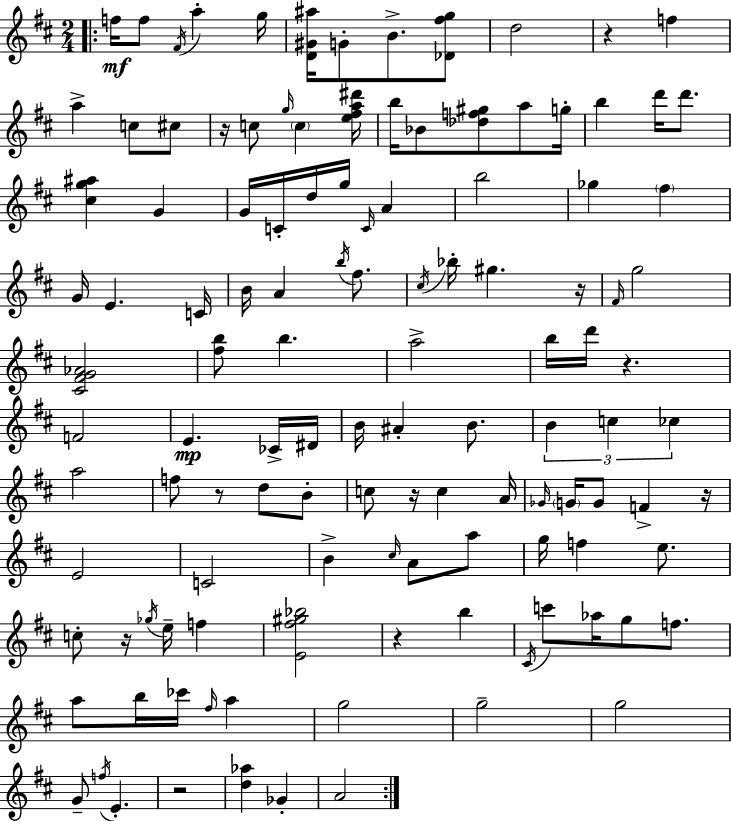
X:1
T:
M:2/4
L:1/8
K:D
|: !mf!=f/2 =f {/^F/2} .a2 g/2 | [D^G^a]/2 .=G !accent!B3/2 [_Df=g] | d4 | z2 =f2 |
!accent!a2 =c ^c | z/2 =c {g/2} =c2 [efa^d']/2 | b/2 _B [_d=f^g] a .=g/2 | b2 d'/2 d'3/2 |
[cg^a]2 G2 | G/2 .=C/2 d/2 g/2 {=C/2} A2 | b4 | _g2 f2 |
G/2 E3 =C/2 | B/2 A2 {/b/2} f3/2 | {/c/2} ._b/2 ^g3 z/2 | {F/2} g4 |
[CFG_A]4 | [fb] b3 | !accent!a4 | b/2 d'/2 z3 |
=F4 | !mp!E3 !accent!_C/2 ^D/2 | B/2 .^A2 B3/2 | (3B2 =c2 _c2 |
a4 | =f z d .B | =c z/2 =c2 A/2 | {_G/2} =G/2 =G !accent!=F2 z/2 |
E4 | =C4 | !accent!B2 {c/2} A a | g/2 =f2 e3/2 |
.=c z/2 {/_g/2} !tenuto!e/2 =f2 | [Ef^g_b]4 | z2 b2 | {/C/2} =c' _a/2 g =f3/2 |
a b/2 _c'/2 {f/2} a2 | g4 | !tenuto!g4 | g4 |
!tenuto!G {/=f/2} .E3 | z4 | [d_a]2 ._G2 | A4 :|